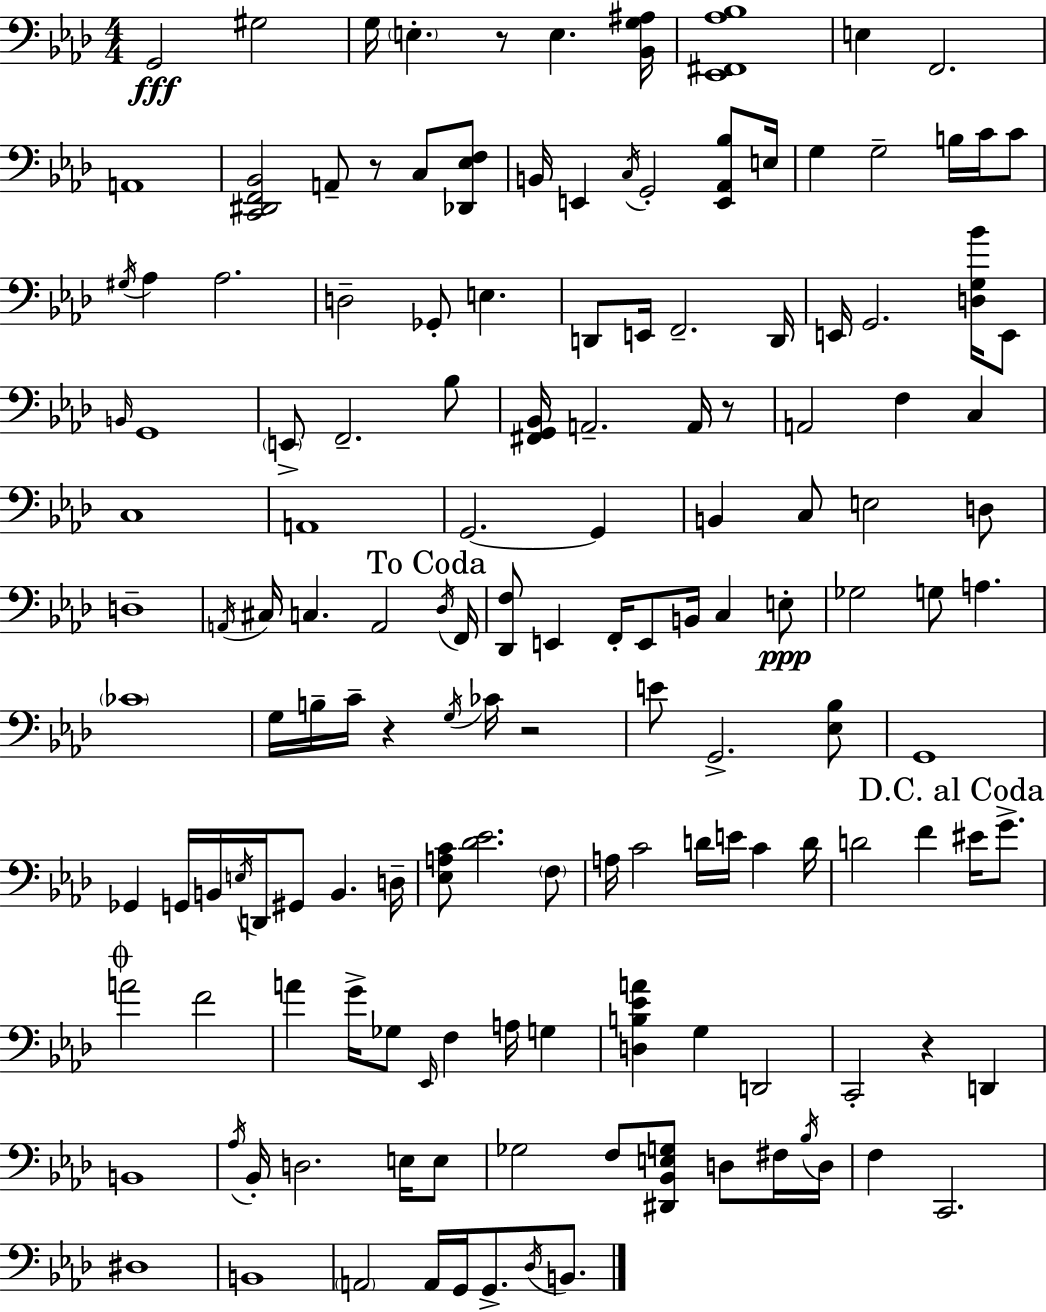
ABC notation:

X:1
T:
M:4/4
L:1/8
K:Ab clef=bass
!fff!G,,4 ^G,4 | G,/2 .=E,3 z =E,3 [B,,G,^A,]/2 | [E,,^F,,A,B,]8 | =E,2 F,,6 |
=A,,8 | [C,,^D,,F,,B,,]4 !tenuto!=A,, z C, [_D,,E,F,] | =B,,/2 =E,,2 {/C,/2} .G,,4 [=E,,A,,_B,] =E,/2 | G,2 !tenuto!G,4 =B,/2 C/2 C |
{/^G,/2} A,2 A,6 | !tenuto!=D,4 ._G,, =E,3 | =D,, =E,,/2 !tenuto!F,,6 =D,,/2 | =E,,/2 G,,6 [=D,G,B]/2 =E,, |
{=B,,/2} G,,8 | !accent!=E,, !tenuto!F,,6 B, | [^F,,G,,B,,]/2 !tenuto!=A,,6 =A,,/2 z | =A,,4 F,2 C,2 |
C,8 | =A,,8 | G,,6- G,,2 | =B,,2 C, =E,4 =D, |
!tenuto!=D,8 | {/=A,,/2} ^C,/2 =C,3 =A,,4 {/D,/2} F,,/2 "^To Coda"| [D,,F,] =E,,2 .F,,/2 =E,, =B,,/2 C,2 !ppp!.=E, | _G,4 =G, =A,3 |
_C8 | G,/2 !tenuto!=B,/2 !tenuto!C/2 z2 {/G,/2} _C/2 z4 | =E !accent!G,,6 [_E,B,] | G,,8 |
_G,,2 =G,,/2 =B,,/2 {/=E,/2} =D,,/2 ^G,, =B,,3 !tenuto!=D,/2 | [E,=A,C] [DE]6 F, | =A,/2 C4 =D/2 =E/2 C2 =D/2 | =D4 F2 ^E/2 !accent!G3/2 "^D.C. al Coda"|
!coda!=A4 F4 | =A2 !accent!G/2 _G, {E,,/2} F,2 =A,/2 =G,2 | [=D,=B,E=A]2 G,2 =D,,4 | .C,,4 z2 =D,,2 |
=B,,8 | {/A,/2} .B,,/2 =D,6 =E,/2 =E, | _G,4 F, [^D,,B,,=E,=G,] =D, ^F,/2 {/B,/2} =D,/2 | F,2 C,,6 |
^D,8 | =B,,8 | =A,,4 =A,,/2 G,,/2 !accent!G,,3/2 {/D,/2} =B,,3/2 |]